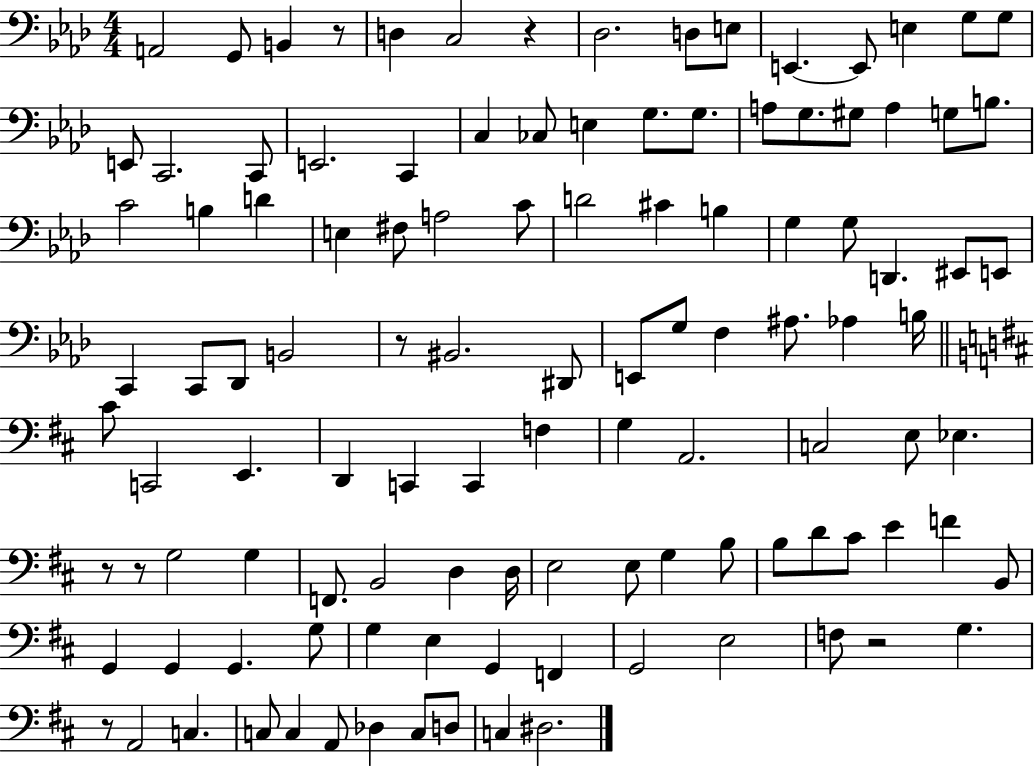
X:1
T:
M:4/4
L:1/8
K:Ab clef=bass
=A,,4 G,, =B,,2 z | =D,2 C,4 z2 | D,6 =D, =E, | =E,,3- =E,, =E,2 G, G, |
=E,, C,,6 C,, | =E,,6 C,,2 | C,2 _C, =E,2 G,3/2 G,3/2 | =A, G,3/2 ^G, =A,2 =G, =B,3/2 |
C4 =B,2 =D2 | =E,2 ^F, =A,4 C | =D4 ^C2 =B,2 | G,2 G, =D,,3 ^E,, =E,, |
C,,2 C,, D,, =B,,4 | z ^B,,6 ^D,, | =E,, G, F,2 ^A,3/2 _A,2 =B,/2 ||
K:Bm clef=bass
C =C,,4 E,,3 | D,,2 =C,,2 =C,,2 =F,2 | G,2 A,,6 | =C,4 E, _E,3 |
z z G,4 G,2 | =F,,3/2 B,,4 D,2 D,/2 | E,4 E, G,2 B, | B, D C E2 =F2 B,, |
G,,2 G,,2 G,,3 G, | G,2 E,2 G,,2 =F,,2 | G,,4 E,4 | =F, z4 G,3 |
z A,,4 =C,3 | =C, =C,2 A,, _D,2 =C, =D, | =C,2 ^D,6 |]